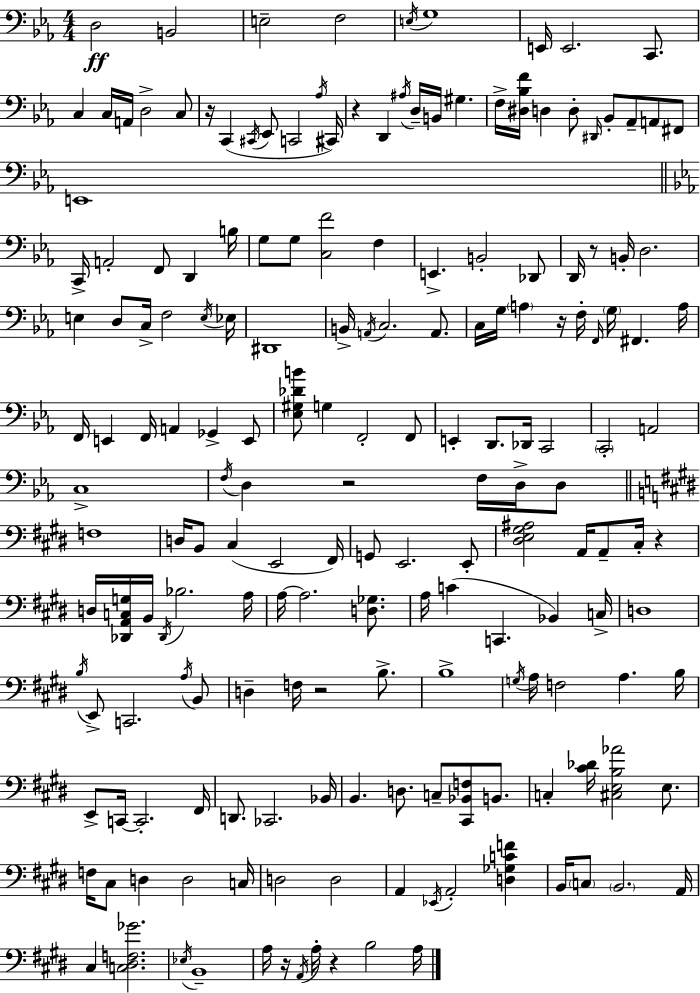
{
  \clef bass
  \numericTimeSignature
  \time 4/4
  \key c \minor
  d2\ff b,2 | e2-- f2 | \acciaccatura { e16 } g1 | e,16 e,2. c,8. | \break c4 c16 a,16 d2-> c8 | r16 c,4( \acciaccatura { cis,16 } ees,8 c,2 \acciaccatura { aes16 } cis,16) | r4 d,4 \acciaccatura { ais16 } d16-- b,16 gis4. | f16-> <dis bes f'>16 d4 d8-. \grace { dis,16 } bes,8-. aes,8-- a,8 fis,8 | \break e,1 | \bar "||" \break \key ees \major c,16-> a,2-. f,8 d,4 b16 | g8 g8 <c f'>2 f4 | e,4.-> b,2-. des,8 | d,16 r8 b,16-. d2. | \break e4 d8 c16-> f2 \acciaccatura { e16 } ees16 | dis,1 | b,16-> \acciaccatura { a,16 } c2. a,8. | c16 g16 \parenthesize a4 r16 f16-. \grace { f,16 } \parenthesize g16 fis,4. a16 | \break f,16 e,4 f,16 a,4 ges,4-> e,8 | <ees gis des' b'>8 g4 f,2-. f,8 | e,4-. d,8. des,16 c,2 | \parenthesize c,2-. a,2 | \break c1-> | \acciaccatura { f16 } d4 r2 f16 d16-> d8 | \bar "||" \break \key e \major f1 | d16 b,8 cis4( e,2 fis,16) | g,8 e,2. e,8-. | <dis e gis ais>2 a,16 a,8-- cis16-. r4 | \break d16 <des, a, c g>16 b,16 \acciaccatura { des,16 } bes2. a16 | a16~ a2. <d ges>8. | a16 c'4( c,4. bes,4) c16-> | d1 | \break \acciaccatura { b16 } e,8-> c,2. \acciaccatura { a16 } b,8 | d4-- f16 r2 b8.-> | b1-> | \acciaccatura { g16 } a16 f2 a4. b16 | \break e,8-> c,16~ c,2.-. fis,16 | d,8. ces,2. bes,16 | b,4. d8. c8-- <cis, bes, f>8 b,8. | c4-. <cis' des'>16 <cis e b aes'>2 e8. | \break f16 cis8 d4 d2 c16 | d2 d2 | a,4 \acciaccatura { ees,16 } a,2-. <d ges c' f'>4 | b,16 \parenthesize c8 \parenthesize b,2. a,16 | \break cis4 <c dis f ges'>2. | \acciaccatura { ees16 } b,1-- | a16 r16 \acciaccatura { a,16 } a16-. r4 b2 a16 | \bar "|."
}